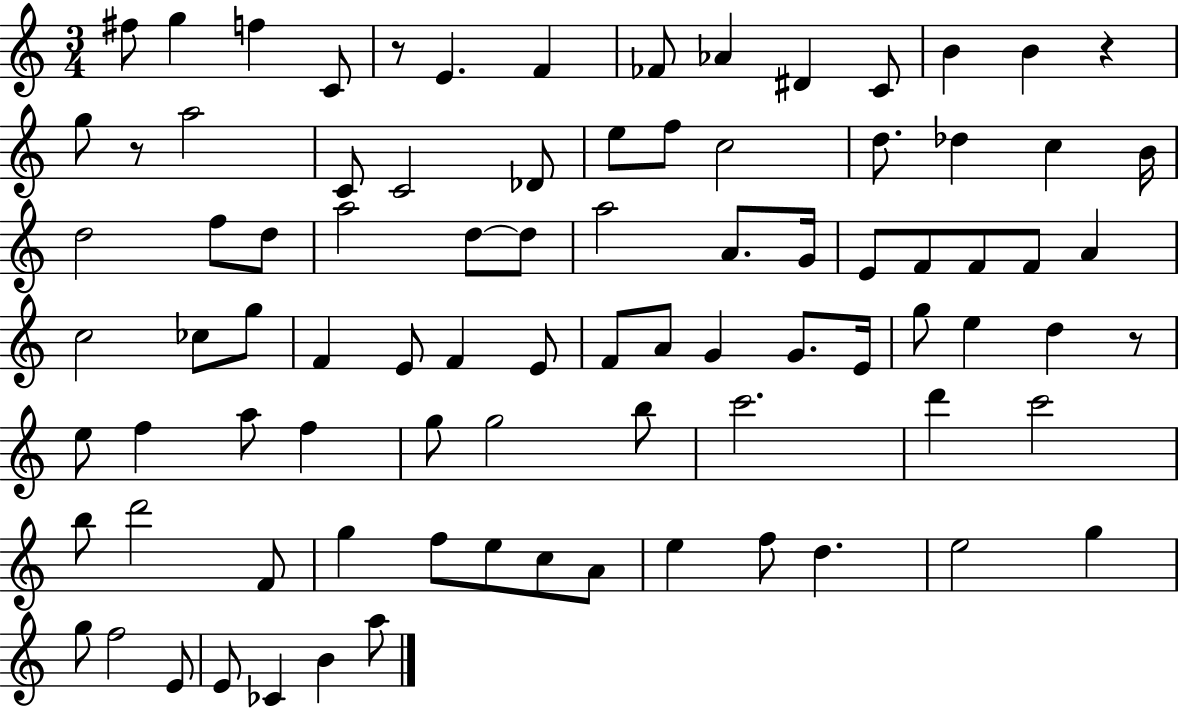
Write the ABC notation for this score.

X:1
T:
M:3/4
L:1/8
K:C
^f g2 =f2 C | z E3 F2 | _F _A2 ^D2 C | B2 B2 z2 |
g z a4 | C C4 _D | e f c4 | d3/2 _d2 c2 B/2 |
d4 f d | a4 d- d | a4 A3/2 G/2 | E F F F A2 |
c4 _c g | F2 E F2 E | F A G2 G3/2 E/2 | g e2 d2 z |
e f2 a f2 | g g4 b | c'6 | d'2 c'4 |
b d'4 F | g2 f e c A | e2 f d3 | e4 g2 |
g f4 E | E _C2 B2 a |]